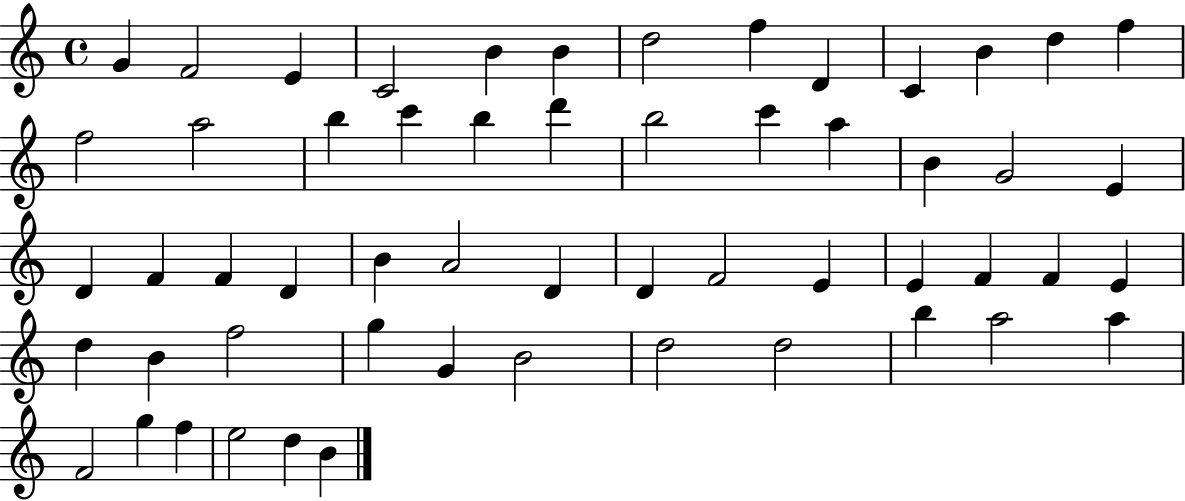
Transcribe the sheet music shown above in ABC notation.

X:1
T:
M:C
L:1/8
K:C
G2 F4 E2 | C4 B2 B2 | d4 f2 D2 | C2 B2 d2 f2 |
f4 a4 | b2 c'2 b2 d'2 | b4 c'2 a2 | B2 G4 E2 |
D2 F2 F2 D2 | B2 A4 D2 | D2 F4 E2 | E2 F2 F2 E2 |
d2 B2 f4 | g2 G2 B4 | d4 d4 | b2 a4 a2 |
F4 g2 f2 | e4 d2 B2 |]